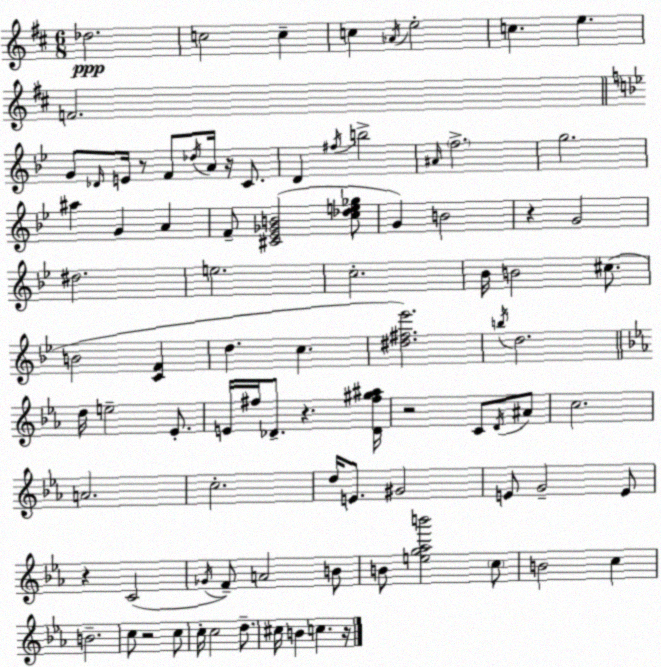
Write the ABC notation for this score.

X:1
T:
M:6/8
L:1/8
K:D
!ppp!_d6 | =c4 !tenuto!=c2 | =c2 {/_A/2} .e4 | =c3 e3 |
=F6 ||
K:Gm
G {_D/2} =E/2 z F {/_d/2} A/2 z/2 C3/2 | D2 {/^f/2} !accent!=b4 | {^A/2} !accent!f6 | g6 |
^a2 G2 =A2 | !tenuto!F ([^CE_G=B]4 [=c_d=e_g] | G2) =B4 | z2 G4 |
^d6 | =e6 | .c6 | B/2 =B4 (^c3/2 |
=B4 [CF]2 | d3 c3 | [^d^fe']6) | {/=b/2} d6 ||
K:Cm
d/2 !tenuto!=e4 ._E3/2 | =E/2 ^f/2 !tenuto!_D3/2 z3 [_D^f^g^a]/2 | z4 C {/D/2} ^A | c6 |
=A6 | .c6 | d/2 =E3/2 ^G4 | =E !tenuto!G4 =E |
z2 (C4 | {/_G/2} !tenuto!F) =A4 =B | =B [=ega=b']4 c | =B4 c2 |
!tenuto!=B6 | c z4 c | .c/2 c4 !tenuto!d3/2 | ^c/2 =B2 =c3 z/2 |]